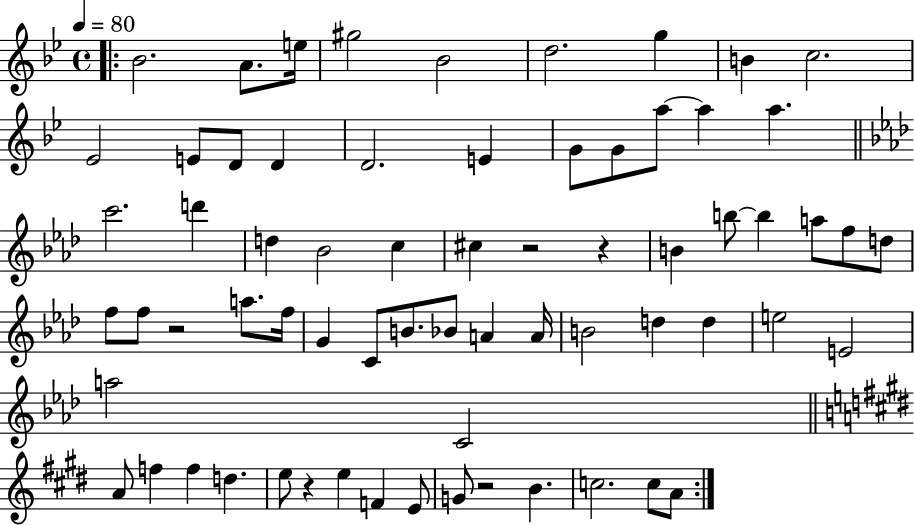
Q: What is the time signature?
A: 4/4